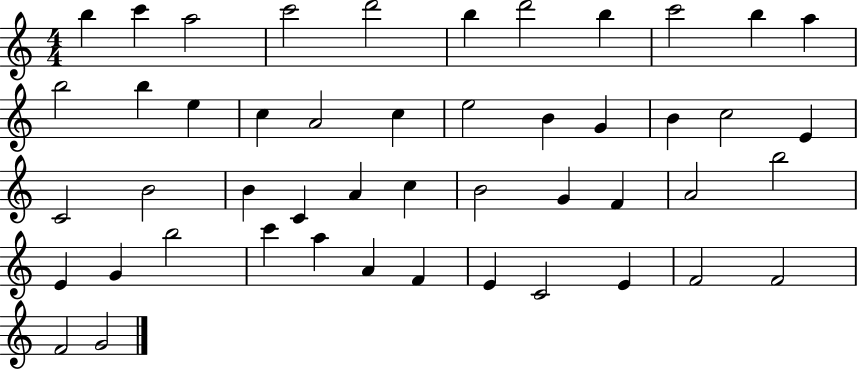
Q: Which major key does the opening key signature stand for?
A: C major